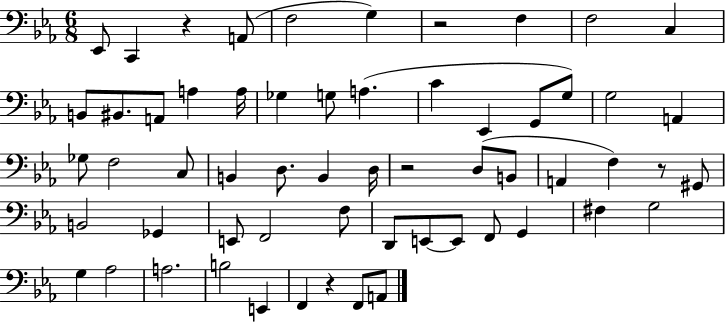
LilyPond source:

{
  \clef bass
  \numericTimeSignature
  \time 6/8
  \key ees \major
  ees,8 c,4 r4 a,8( | f2 g4) | r2 f4 | f2 c4 | \break b,8 bis,8. a,8 a4 a16 | ges4 g8 a4.( | c'4 ees,4 g,8 g8) | g2 a,4 | \break ges8 f2 c8 | b,4 d8. b,4 d16 | r2 d8( b,8 | a,4 f4) r8 gis,8 | \break b,2 ges,4 | e,8 f,2 f8 | d,8 e,8~ e,8 f,8 g,4 | fis4 g2 | \break g4 aes2 | a2. | b2 e,4 | f,4 r4 f,8 a,8 | \break \bar "|."
}